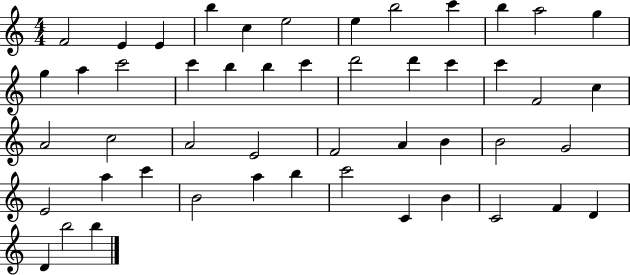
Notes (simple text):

F4/h E4/q E4/q B5/q C5/q E5/h E5/q B5/h C6/q B5/q A5/h G5/q G5/q A5/q C6/h C6/q B5/q B5/q C6/q D6/h D6/q C6/q C6/q F4/h C5/q A4/h C5/h A4/h E4/h F4/h A4/q B4/q B4/h G4/h E4/h A5/q C6/q B4/h A5/q B5/q C6/h C4/q B4/q C4/h F4/q D4/q D4/q B5/h B5/q